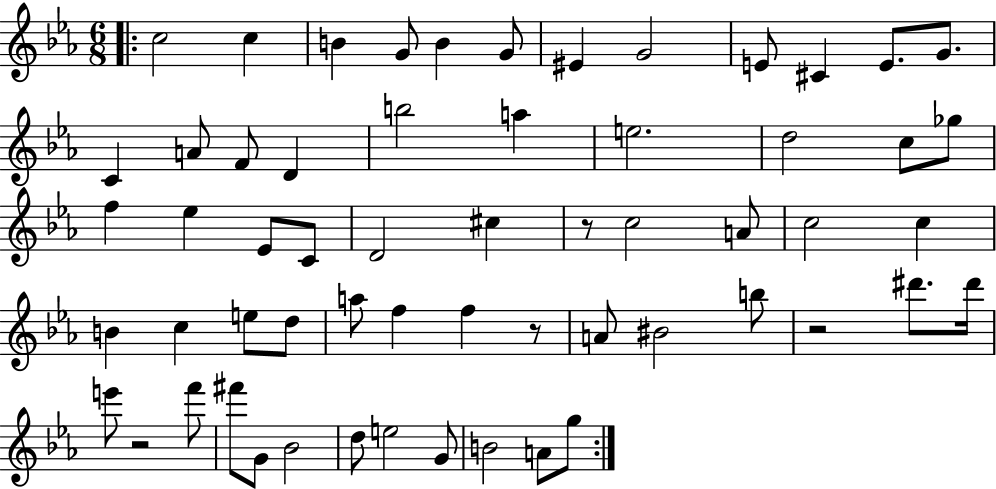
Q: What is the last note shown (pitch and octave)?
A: G5